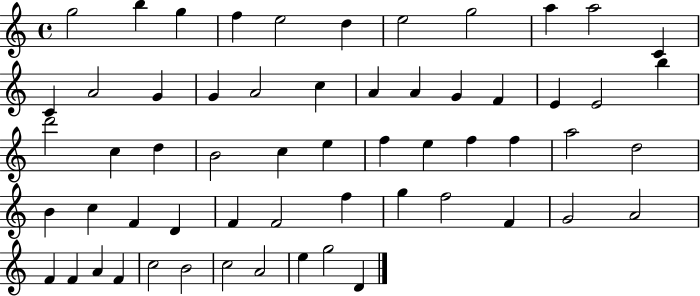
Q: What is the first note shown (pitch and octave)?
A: G5